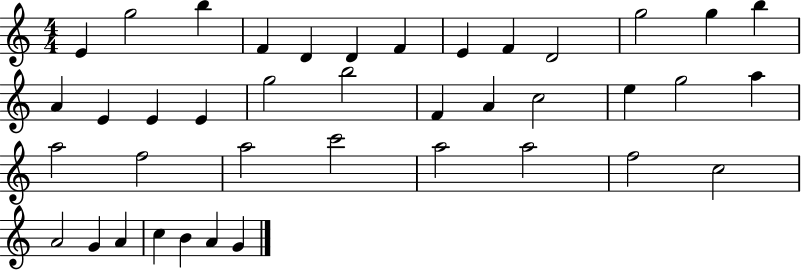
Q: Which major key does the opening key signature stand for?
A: C major